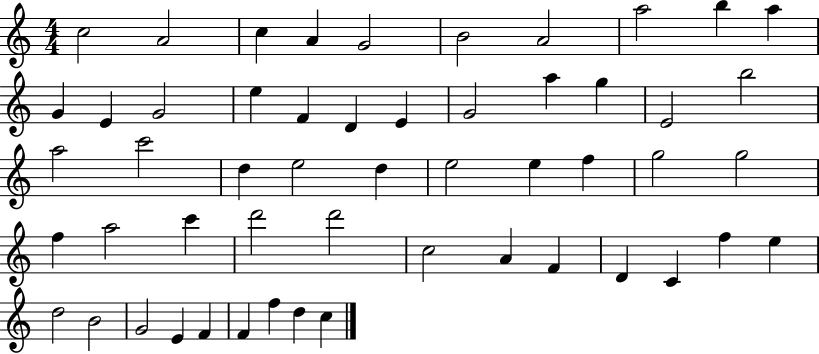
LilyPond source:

{
  \clef treble
  \numericTimeSignature
  \time 4/4
  \key c \major
  c''2 a'2 | c''4 a'4 g'2 | b'2 a'2 | a''2 b''4 a''4 | \break g'4 e'4 g'2 | e''4 f'4 d'4 e'4 | g'2 a''4 g''4 | e'2 b''2 | \break a''2 c'''2 | d''4 e''2 d''4 | e''2 e''4 f''4 | g''2 g''2 | \break f''4 a''2 c'''4 | d'''2 d'''2 | c''2 a'4 f'4 | d'4 c'4 f''4 e''4 | \break d''2 b'2 | g'2 e'4 f'4 | f'4 f''4 d''4 c''4 | \bar "|."
}